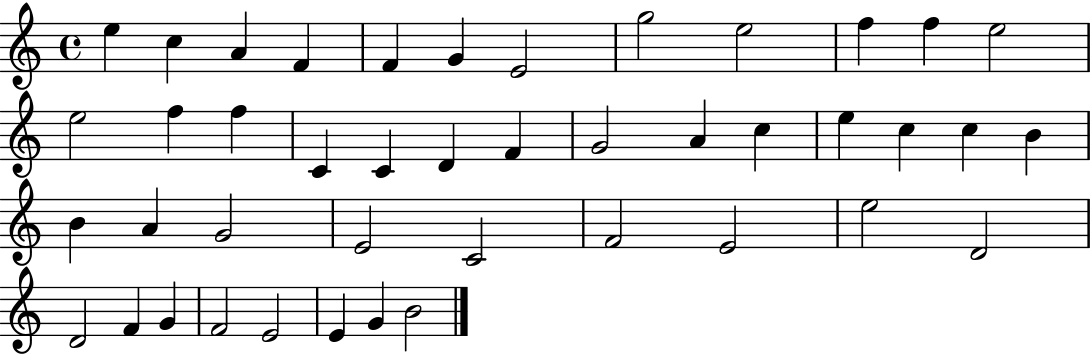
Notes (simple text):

E5/q C5/q A4/q F4/q F4/q G4/q E4/h G5/h E5/h F5/q F5/q E5/h E5/h F5/q F5/q C4/q C4/q D4/q F4/q G4/h A4/q C5/q E5/q C5/q C5/q B4/q B4/q A4/q G4/h E4/h C4/h F4/h E4/h E5/h D4/h D4/h F4/q G4/q F4/h E4/h E4/q G4/q B4/h